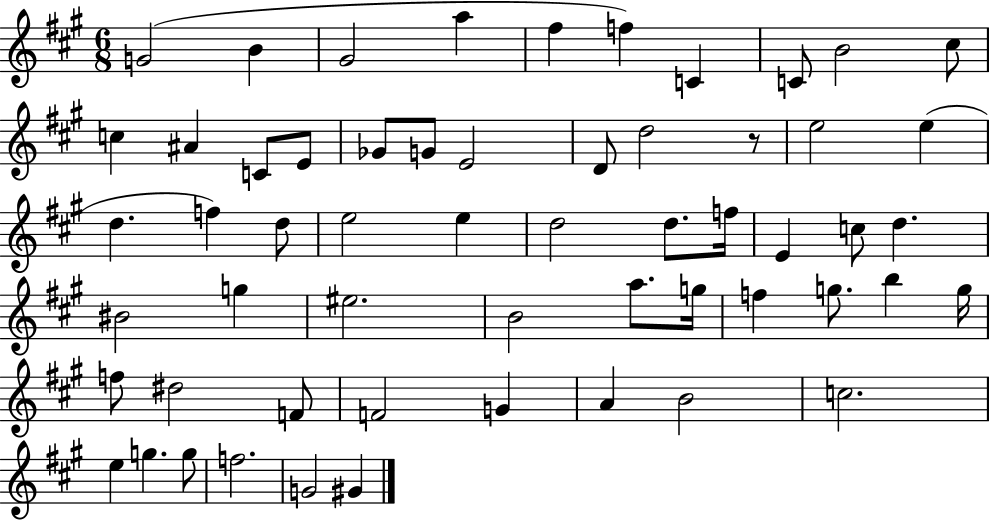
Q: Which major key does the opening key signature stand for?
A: A major